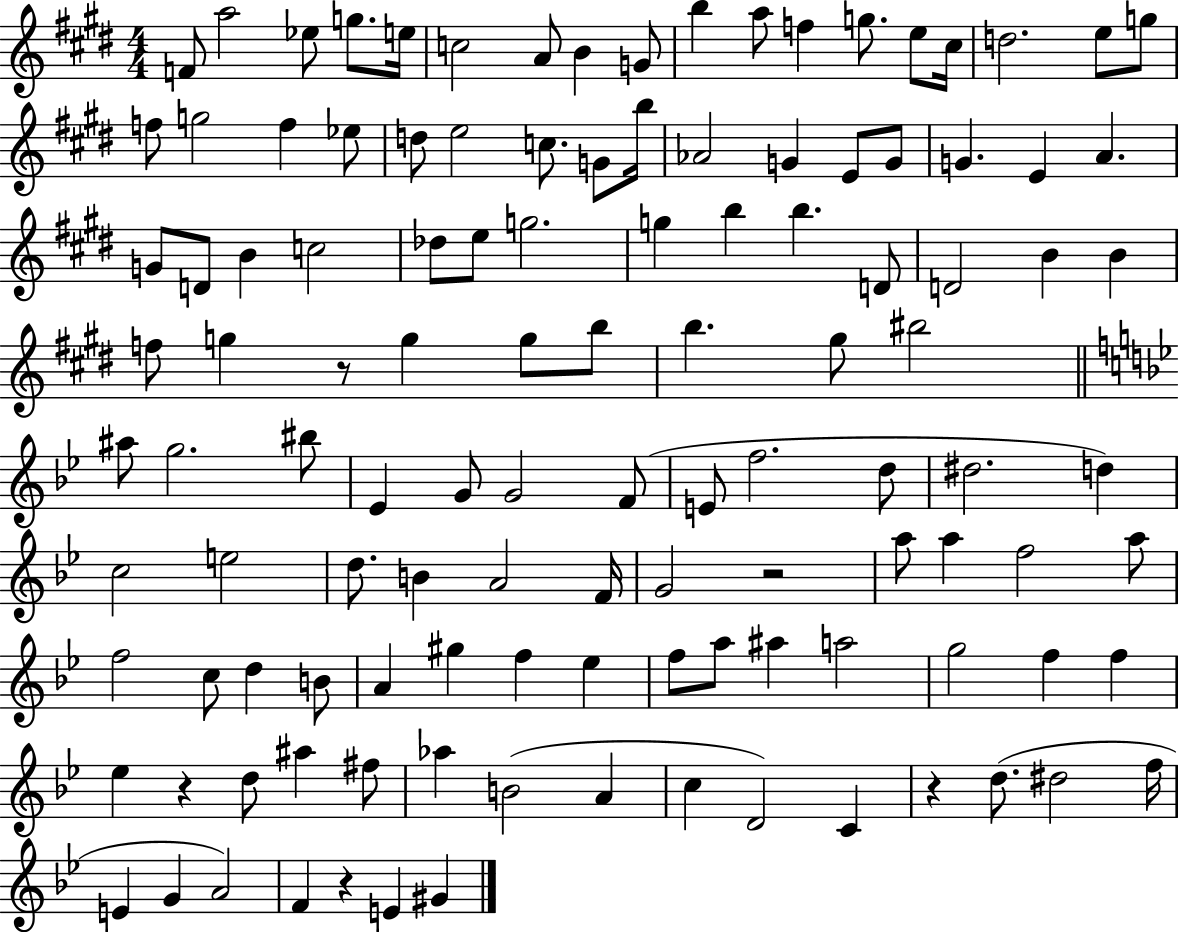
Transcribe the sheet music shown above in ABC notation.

X:1
T:
M:4/4
L:1/8
K:E
=F a4 _e =g3/2 =e/2 | =c4 A B2 =G | b2 a =f2 =g3/2 e c/2 | =d6 e =g |
=f =g4 =f2 _e | =d e4 =c3/2 =G b/2 | _A4 =G2 E =G | =G3 E2 A3 |
=G =D B2 =c4 | _d e =g6 | =g2 b2 b3 =D | =D4 B2 B2 |
=f =g2 z =g2 =g b | b3 g ^b4 ||
K:Bb
^a g6 ^b | E2 G G4 (F | =E f6 d | ^d6 =d2) |
c4 =e4 | d3/2 =B2 A4 F/2 | G4 z4 | a a2 f4 a |
f4 c d2 =B | A2 ^g2 f2 e2 | f a ^a2 =a4 | g4 f2 f2 |
e2 z2 d ^a2 ^f | _a2 (=B4 =A2 | c2 D4) C2 | z2 (d3/2 ^d4 f/2 |
=E2 G2 A4) | F2 z2 =E2 ^G2 |]